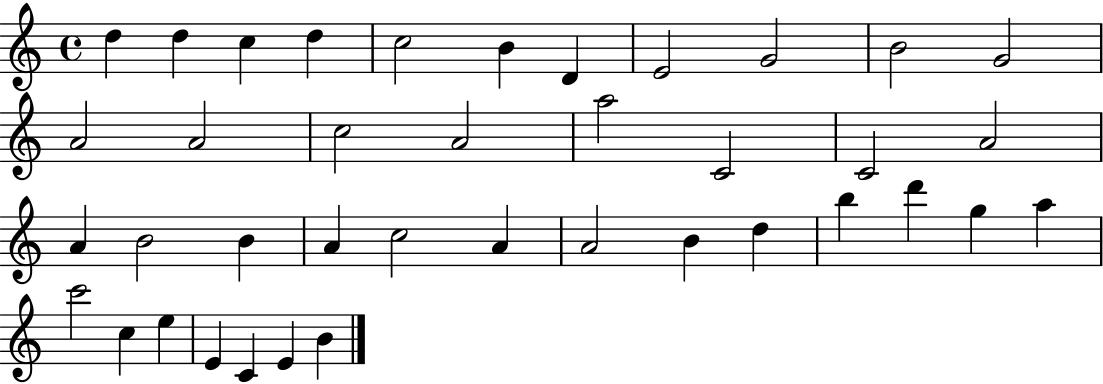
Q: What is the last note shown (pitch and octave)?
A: B4